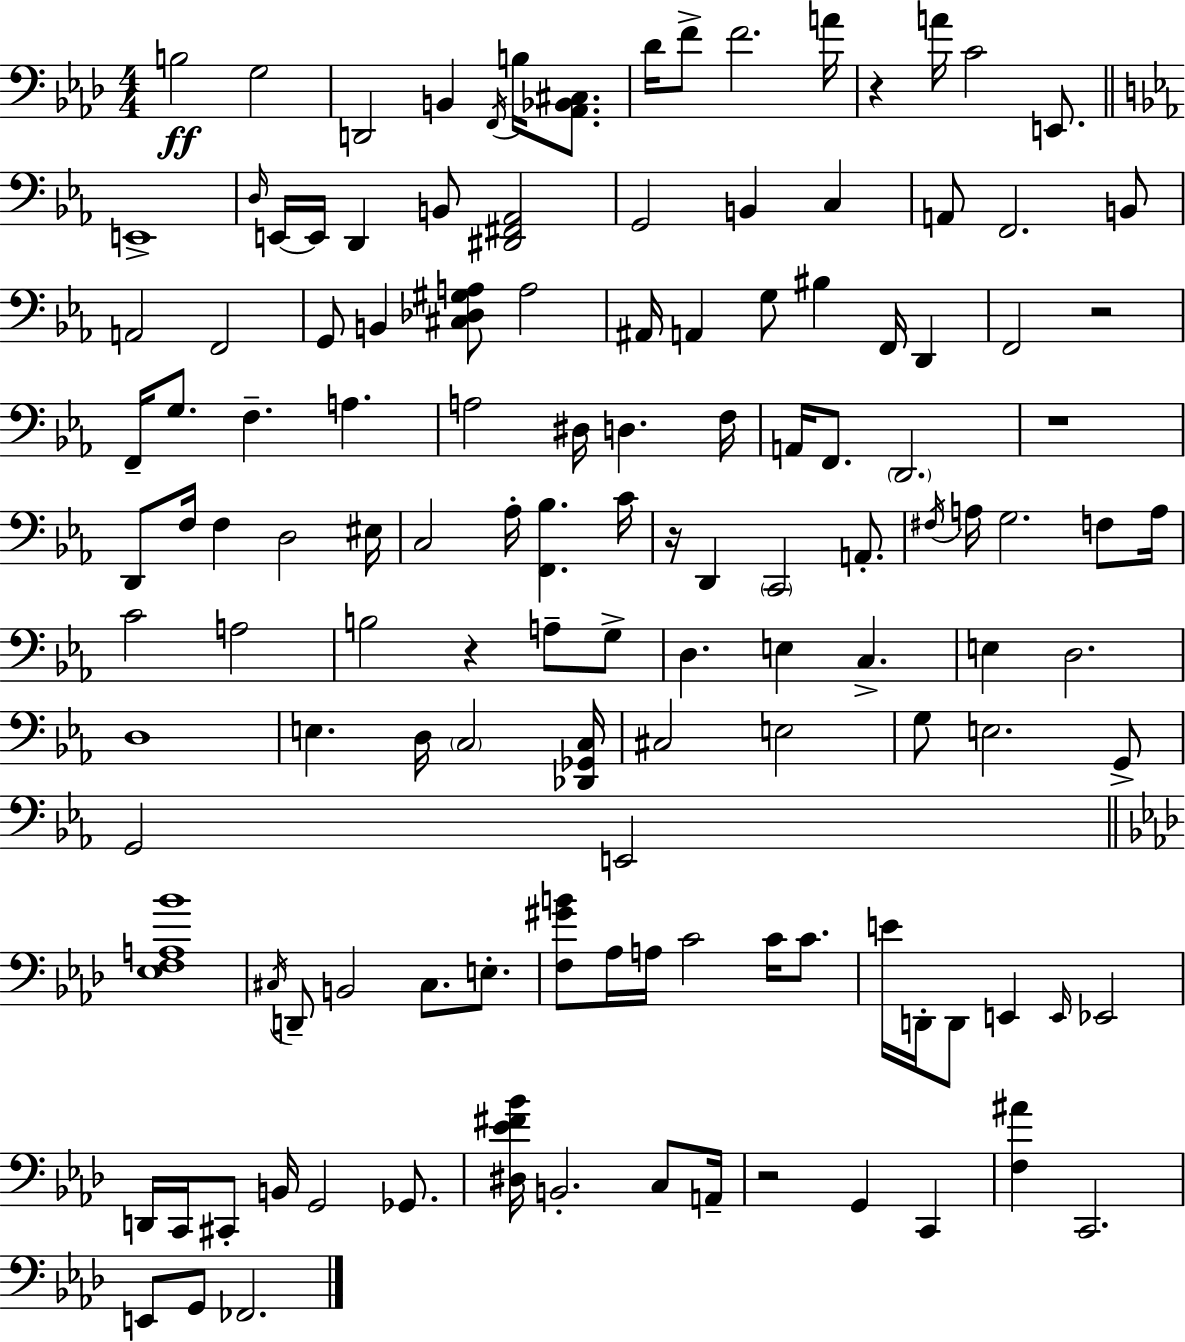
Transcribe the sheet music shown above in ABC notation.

X:1
T:
M:4/4
L:1/8
K:Ab clef=bass
!ff!=B,4 G,4 | =D,,4 =B,,2 {/F,,/2} =B,/2 [A,,_B,,^C,]3/2 | D/2 !accent!F F6 =A/2 | z2 =A/2 C4 =E,,3/2 ||
K:Cm clef=bass
!accent!=E,,8 | {D,/2} =E,,/2- =E,,/2 D,,2 =B,, [^D,,^F,,A,,]4 | G,,4 =B,,2 C,2 | =A,, F,,6 =B,, |
=A,,4 F,,4 | G,, =B,,2 [^C,_D,^G,=A,] =A,4 | ^A,,/2 =A,,2 G, ^B,2 F,,/2 D,,2 | F,,4 z4 |
!tenuto!F,,/2 G,3/2 !tenuto!F,3 =A,3 | =A,4 ^D,/2 =D,3 F,/2 | =A,,/2 F,,3/2 D,,6 | z8 |
D,, F,/2 F,2 D,4 ^E,/2 | C,4 .A,/2 [F,,B,]3 C/2 | z/2 D,,2 C,,4 .=A,,3/2 | {/^F,/2} =A,/2 G,6 =F, =A,/2 |
C4 =A,4 | =B,4 z2 !tenuto!=A, !accent!G, | D,3 =E,2 !accent!C,3 | =E,2 D,6 |
D,8 | =E,3 D,/2 C,4 [_D,,_G,,C,]/2 | ^C,4 =E,4 | G, =E,6 !accent!G,, |
G,,4 =E,,4 ||
K:Fm clef=bass
[E,F,=A,B]8 | {/^C,/2} !tenuto!=D,, =B,,4 ^C,3/2 .=E,3/2 | [F,^G=B] A,/2 =A,/2 C4 C/2 C3/2 | =E/2 .=D,,/2 =D,, =E,,2 {=E,,/2} _E,,4 |
=D,,/2 C,,/2 .^C,, =B,,/2 G,,4 _G,,3/2 | [^D,E^FB]/2 .=B,,6 C, !tenuto!=A,,/2 | z4 G,,2 C,,2 | [F,^A]2 C,,6 |
=E,, G,, _F,,6 |]